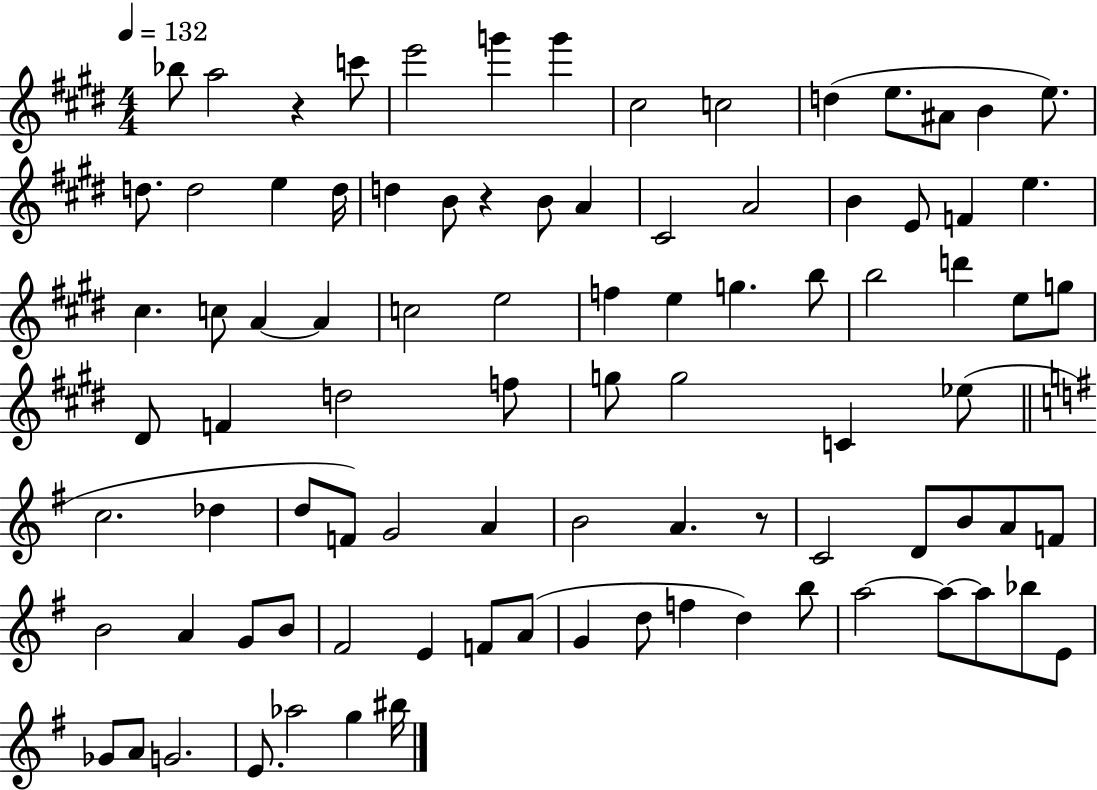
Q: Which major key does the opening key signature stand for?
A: E major